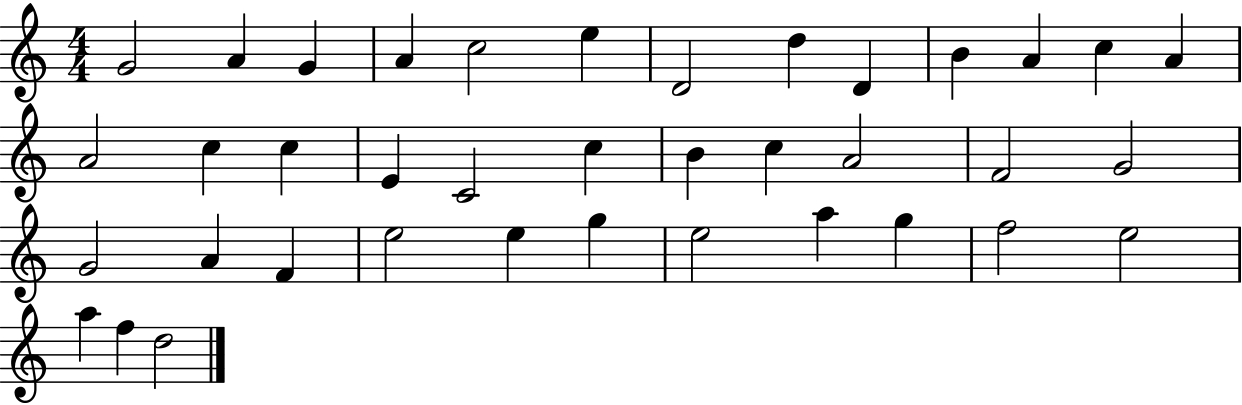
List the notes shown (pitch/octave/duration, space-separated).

G4/h A4/q G4/q A4/q C5/h E5/q D4/h D5/q D4/q B4/q A4/q C5/q A4/q A4/h C5/q C5/q E4/q C4/h C5/q B4/q C5/q A4/h F4/h G4/h G4/h A4/q F4/q E5/h E5/q G5/q E5/h A5/q G5/q F5/h E5/h A5/q F5/q D5/h